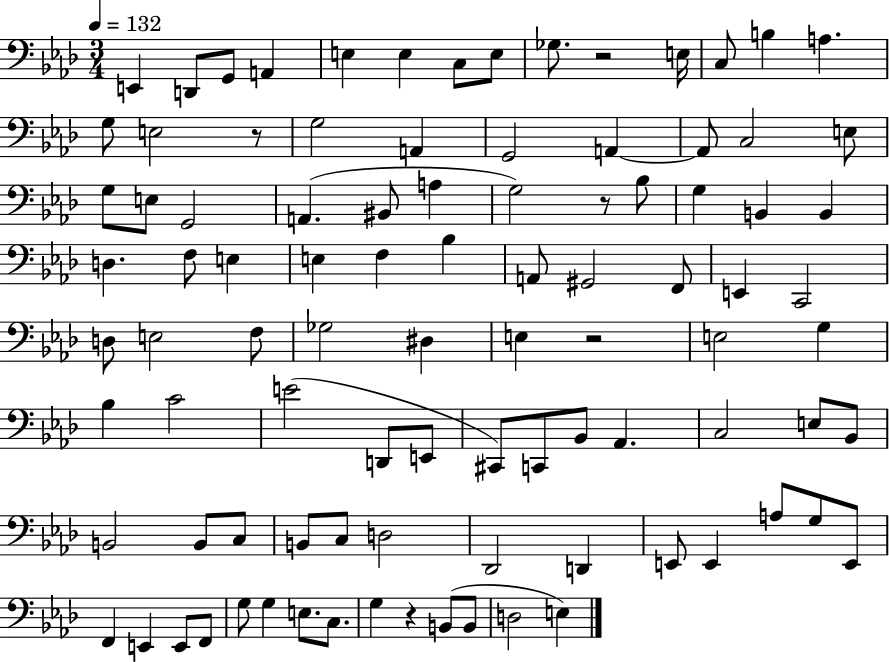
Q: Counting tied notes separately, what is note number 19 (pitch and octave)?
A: A2